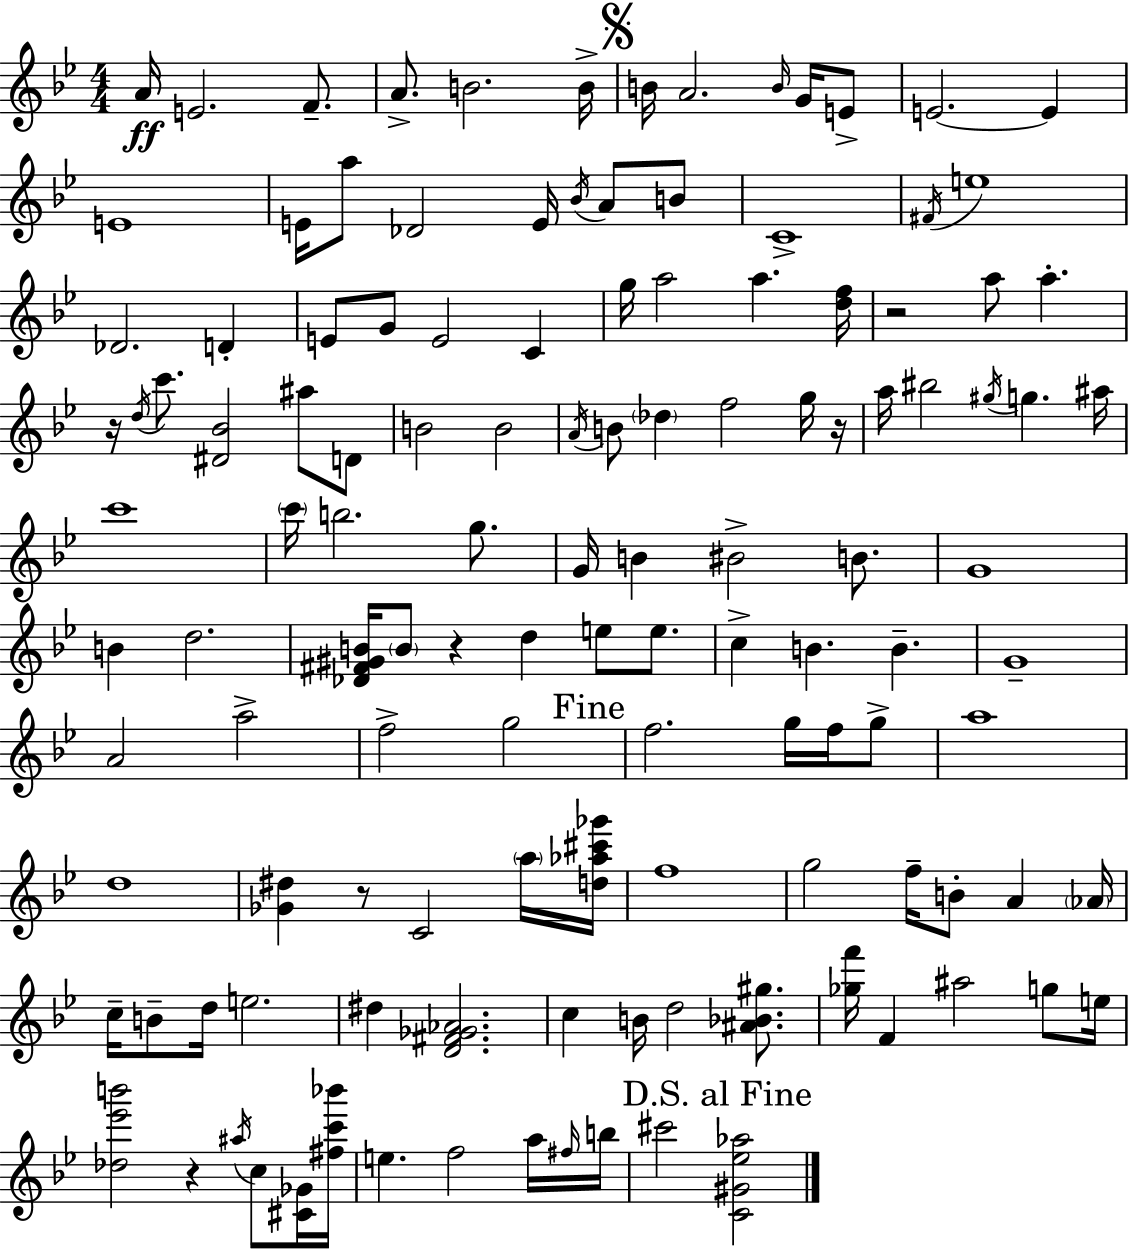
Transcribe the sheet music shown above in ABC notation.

X:1
T:
M:4/4
L:1/8
K:Bb
!ff!A/2 =E6 !tenuto!F3/2 | !accent!A3/2 =B6 !accent!=B/2 !segno!| =B/2 A6 {=B/2} G/2 !accent!=E | =E6- =E2 |
=E8 | =E/2 a _D4 =E/2 {/B/2} A =B | !accent!C8 | {/^F/2} =e8 |
_D6 .=D2 | =E G =E4 C2 | g/2 a4 a3 [df]/2 | z4 a .a3 |
z/2 {/d/2} c'3/2 [^DB]4 ^a =D | =B4 =B4 | {/A/2} =B _d2 f4 g/2 z/2 | a/2 ^b4 {/^g/2} =g3 ^a/2 |
c'8 | c'/2 =b6 g3/2 | G/2 =B2 !accent!^B4 =B3/2 | G8 |
=B2 d6 | [_D^F^G=B]/2 =B z2 =d2 =e =e3/2 | !accent!c2 =B3 !tenuto!=B3 | !tenuto!G8 |
A4 !accent!a4 | !accent!f4 g4 "^Fine"| f6 g/2 f/2 !accent!g | a8 |
d8 | [_G^d]2 z C4 a/2 [=d_a^c'_g']/2 | f8 | g4 !tenuto!f/2 .=B A2 _A/2 |
!tenuto!c/2 !tenuto!=B d/2 =e6 | ^d2 [=D^F_G_A]6 | c2 =B/2 d4 [^A_B^g]3/2 | [_gf']/2 F2 ^a4 =g =e/2 |
[_de'=b']4 z2 {/^a/2} c [^C_G]/2 [^f=c'_b']/2 | =e3 f4 a/2 {^f/2} =b/2 | ^c'4 [=C^Ge_a]4 "^D.S. al Fine"|]